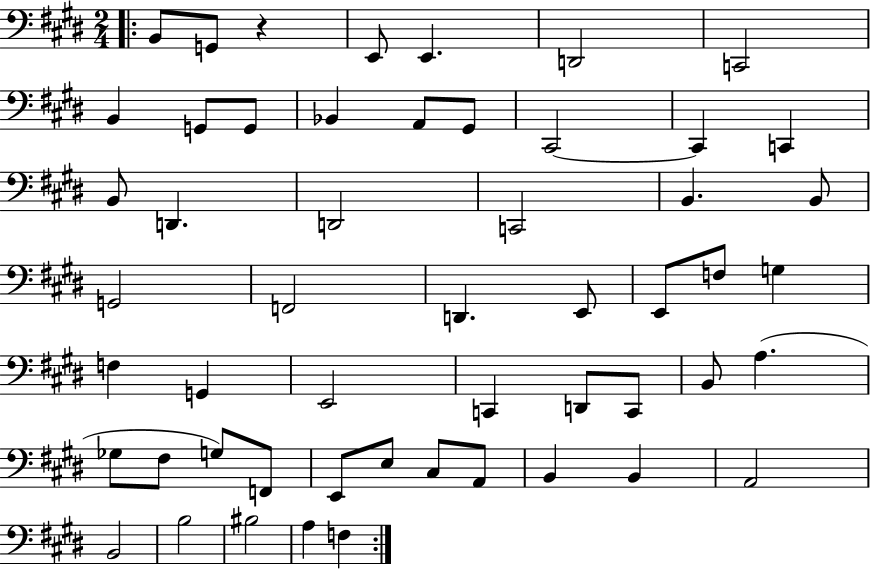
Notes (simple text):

B2/e G2/e R/q E2/e E2/q. D2/h C2/h B2/q G2/e G2/e Bb2/q A2/e G#2/e C#2/h C#2/q C2/q B2/e D2/q. D2/h C2/h B2/q. B2/e G2/h F2/h D2/q. E2/e E2/e F3/e G3/q F3/q G2/q E2/h C2/q D2/e C2/e B2/e A3/q. Gb3/e F#3/e G3/e F2/e E2/e E3/e C#3/e A2/e B2/q B2/q A2/h B2/h B3/h B#3/h A3/q F3/q